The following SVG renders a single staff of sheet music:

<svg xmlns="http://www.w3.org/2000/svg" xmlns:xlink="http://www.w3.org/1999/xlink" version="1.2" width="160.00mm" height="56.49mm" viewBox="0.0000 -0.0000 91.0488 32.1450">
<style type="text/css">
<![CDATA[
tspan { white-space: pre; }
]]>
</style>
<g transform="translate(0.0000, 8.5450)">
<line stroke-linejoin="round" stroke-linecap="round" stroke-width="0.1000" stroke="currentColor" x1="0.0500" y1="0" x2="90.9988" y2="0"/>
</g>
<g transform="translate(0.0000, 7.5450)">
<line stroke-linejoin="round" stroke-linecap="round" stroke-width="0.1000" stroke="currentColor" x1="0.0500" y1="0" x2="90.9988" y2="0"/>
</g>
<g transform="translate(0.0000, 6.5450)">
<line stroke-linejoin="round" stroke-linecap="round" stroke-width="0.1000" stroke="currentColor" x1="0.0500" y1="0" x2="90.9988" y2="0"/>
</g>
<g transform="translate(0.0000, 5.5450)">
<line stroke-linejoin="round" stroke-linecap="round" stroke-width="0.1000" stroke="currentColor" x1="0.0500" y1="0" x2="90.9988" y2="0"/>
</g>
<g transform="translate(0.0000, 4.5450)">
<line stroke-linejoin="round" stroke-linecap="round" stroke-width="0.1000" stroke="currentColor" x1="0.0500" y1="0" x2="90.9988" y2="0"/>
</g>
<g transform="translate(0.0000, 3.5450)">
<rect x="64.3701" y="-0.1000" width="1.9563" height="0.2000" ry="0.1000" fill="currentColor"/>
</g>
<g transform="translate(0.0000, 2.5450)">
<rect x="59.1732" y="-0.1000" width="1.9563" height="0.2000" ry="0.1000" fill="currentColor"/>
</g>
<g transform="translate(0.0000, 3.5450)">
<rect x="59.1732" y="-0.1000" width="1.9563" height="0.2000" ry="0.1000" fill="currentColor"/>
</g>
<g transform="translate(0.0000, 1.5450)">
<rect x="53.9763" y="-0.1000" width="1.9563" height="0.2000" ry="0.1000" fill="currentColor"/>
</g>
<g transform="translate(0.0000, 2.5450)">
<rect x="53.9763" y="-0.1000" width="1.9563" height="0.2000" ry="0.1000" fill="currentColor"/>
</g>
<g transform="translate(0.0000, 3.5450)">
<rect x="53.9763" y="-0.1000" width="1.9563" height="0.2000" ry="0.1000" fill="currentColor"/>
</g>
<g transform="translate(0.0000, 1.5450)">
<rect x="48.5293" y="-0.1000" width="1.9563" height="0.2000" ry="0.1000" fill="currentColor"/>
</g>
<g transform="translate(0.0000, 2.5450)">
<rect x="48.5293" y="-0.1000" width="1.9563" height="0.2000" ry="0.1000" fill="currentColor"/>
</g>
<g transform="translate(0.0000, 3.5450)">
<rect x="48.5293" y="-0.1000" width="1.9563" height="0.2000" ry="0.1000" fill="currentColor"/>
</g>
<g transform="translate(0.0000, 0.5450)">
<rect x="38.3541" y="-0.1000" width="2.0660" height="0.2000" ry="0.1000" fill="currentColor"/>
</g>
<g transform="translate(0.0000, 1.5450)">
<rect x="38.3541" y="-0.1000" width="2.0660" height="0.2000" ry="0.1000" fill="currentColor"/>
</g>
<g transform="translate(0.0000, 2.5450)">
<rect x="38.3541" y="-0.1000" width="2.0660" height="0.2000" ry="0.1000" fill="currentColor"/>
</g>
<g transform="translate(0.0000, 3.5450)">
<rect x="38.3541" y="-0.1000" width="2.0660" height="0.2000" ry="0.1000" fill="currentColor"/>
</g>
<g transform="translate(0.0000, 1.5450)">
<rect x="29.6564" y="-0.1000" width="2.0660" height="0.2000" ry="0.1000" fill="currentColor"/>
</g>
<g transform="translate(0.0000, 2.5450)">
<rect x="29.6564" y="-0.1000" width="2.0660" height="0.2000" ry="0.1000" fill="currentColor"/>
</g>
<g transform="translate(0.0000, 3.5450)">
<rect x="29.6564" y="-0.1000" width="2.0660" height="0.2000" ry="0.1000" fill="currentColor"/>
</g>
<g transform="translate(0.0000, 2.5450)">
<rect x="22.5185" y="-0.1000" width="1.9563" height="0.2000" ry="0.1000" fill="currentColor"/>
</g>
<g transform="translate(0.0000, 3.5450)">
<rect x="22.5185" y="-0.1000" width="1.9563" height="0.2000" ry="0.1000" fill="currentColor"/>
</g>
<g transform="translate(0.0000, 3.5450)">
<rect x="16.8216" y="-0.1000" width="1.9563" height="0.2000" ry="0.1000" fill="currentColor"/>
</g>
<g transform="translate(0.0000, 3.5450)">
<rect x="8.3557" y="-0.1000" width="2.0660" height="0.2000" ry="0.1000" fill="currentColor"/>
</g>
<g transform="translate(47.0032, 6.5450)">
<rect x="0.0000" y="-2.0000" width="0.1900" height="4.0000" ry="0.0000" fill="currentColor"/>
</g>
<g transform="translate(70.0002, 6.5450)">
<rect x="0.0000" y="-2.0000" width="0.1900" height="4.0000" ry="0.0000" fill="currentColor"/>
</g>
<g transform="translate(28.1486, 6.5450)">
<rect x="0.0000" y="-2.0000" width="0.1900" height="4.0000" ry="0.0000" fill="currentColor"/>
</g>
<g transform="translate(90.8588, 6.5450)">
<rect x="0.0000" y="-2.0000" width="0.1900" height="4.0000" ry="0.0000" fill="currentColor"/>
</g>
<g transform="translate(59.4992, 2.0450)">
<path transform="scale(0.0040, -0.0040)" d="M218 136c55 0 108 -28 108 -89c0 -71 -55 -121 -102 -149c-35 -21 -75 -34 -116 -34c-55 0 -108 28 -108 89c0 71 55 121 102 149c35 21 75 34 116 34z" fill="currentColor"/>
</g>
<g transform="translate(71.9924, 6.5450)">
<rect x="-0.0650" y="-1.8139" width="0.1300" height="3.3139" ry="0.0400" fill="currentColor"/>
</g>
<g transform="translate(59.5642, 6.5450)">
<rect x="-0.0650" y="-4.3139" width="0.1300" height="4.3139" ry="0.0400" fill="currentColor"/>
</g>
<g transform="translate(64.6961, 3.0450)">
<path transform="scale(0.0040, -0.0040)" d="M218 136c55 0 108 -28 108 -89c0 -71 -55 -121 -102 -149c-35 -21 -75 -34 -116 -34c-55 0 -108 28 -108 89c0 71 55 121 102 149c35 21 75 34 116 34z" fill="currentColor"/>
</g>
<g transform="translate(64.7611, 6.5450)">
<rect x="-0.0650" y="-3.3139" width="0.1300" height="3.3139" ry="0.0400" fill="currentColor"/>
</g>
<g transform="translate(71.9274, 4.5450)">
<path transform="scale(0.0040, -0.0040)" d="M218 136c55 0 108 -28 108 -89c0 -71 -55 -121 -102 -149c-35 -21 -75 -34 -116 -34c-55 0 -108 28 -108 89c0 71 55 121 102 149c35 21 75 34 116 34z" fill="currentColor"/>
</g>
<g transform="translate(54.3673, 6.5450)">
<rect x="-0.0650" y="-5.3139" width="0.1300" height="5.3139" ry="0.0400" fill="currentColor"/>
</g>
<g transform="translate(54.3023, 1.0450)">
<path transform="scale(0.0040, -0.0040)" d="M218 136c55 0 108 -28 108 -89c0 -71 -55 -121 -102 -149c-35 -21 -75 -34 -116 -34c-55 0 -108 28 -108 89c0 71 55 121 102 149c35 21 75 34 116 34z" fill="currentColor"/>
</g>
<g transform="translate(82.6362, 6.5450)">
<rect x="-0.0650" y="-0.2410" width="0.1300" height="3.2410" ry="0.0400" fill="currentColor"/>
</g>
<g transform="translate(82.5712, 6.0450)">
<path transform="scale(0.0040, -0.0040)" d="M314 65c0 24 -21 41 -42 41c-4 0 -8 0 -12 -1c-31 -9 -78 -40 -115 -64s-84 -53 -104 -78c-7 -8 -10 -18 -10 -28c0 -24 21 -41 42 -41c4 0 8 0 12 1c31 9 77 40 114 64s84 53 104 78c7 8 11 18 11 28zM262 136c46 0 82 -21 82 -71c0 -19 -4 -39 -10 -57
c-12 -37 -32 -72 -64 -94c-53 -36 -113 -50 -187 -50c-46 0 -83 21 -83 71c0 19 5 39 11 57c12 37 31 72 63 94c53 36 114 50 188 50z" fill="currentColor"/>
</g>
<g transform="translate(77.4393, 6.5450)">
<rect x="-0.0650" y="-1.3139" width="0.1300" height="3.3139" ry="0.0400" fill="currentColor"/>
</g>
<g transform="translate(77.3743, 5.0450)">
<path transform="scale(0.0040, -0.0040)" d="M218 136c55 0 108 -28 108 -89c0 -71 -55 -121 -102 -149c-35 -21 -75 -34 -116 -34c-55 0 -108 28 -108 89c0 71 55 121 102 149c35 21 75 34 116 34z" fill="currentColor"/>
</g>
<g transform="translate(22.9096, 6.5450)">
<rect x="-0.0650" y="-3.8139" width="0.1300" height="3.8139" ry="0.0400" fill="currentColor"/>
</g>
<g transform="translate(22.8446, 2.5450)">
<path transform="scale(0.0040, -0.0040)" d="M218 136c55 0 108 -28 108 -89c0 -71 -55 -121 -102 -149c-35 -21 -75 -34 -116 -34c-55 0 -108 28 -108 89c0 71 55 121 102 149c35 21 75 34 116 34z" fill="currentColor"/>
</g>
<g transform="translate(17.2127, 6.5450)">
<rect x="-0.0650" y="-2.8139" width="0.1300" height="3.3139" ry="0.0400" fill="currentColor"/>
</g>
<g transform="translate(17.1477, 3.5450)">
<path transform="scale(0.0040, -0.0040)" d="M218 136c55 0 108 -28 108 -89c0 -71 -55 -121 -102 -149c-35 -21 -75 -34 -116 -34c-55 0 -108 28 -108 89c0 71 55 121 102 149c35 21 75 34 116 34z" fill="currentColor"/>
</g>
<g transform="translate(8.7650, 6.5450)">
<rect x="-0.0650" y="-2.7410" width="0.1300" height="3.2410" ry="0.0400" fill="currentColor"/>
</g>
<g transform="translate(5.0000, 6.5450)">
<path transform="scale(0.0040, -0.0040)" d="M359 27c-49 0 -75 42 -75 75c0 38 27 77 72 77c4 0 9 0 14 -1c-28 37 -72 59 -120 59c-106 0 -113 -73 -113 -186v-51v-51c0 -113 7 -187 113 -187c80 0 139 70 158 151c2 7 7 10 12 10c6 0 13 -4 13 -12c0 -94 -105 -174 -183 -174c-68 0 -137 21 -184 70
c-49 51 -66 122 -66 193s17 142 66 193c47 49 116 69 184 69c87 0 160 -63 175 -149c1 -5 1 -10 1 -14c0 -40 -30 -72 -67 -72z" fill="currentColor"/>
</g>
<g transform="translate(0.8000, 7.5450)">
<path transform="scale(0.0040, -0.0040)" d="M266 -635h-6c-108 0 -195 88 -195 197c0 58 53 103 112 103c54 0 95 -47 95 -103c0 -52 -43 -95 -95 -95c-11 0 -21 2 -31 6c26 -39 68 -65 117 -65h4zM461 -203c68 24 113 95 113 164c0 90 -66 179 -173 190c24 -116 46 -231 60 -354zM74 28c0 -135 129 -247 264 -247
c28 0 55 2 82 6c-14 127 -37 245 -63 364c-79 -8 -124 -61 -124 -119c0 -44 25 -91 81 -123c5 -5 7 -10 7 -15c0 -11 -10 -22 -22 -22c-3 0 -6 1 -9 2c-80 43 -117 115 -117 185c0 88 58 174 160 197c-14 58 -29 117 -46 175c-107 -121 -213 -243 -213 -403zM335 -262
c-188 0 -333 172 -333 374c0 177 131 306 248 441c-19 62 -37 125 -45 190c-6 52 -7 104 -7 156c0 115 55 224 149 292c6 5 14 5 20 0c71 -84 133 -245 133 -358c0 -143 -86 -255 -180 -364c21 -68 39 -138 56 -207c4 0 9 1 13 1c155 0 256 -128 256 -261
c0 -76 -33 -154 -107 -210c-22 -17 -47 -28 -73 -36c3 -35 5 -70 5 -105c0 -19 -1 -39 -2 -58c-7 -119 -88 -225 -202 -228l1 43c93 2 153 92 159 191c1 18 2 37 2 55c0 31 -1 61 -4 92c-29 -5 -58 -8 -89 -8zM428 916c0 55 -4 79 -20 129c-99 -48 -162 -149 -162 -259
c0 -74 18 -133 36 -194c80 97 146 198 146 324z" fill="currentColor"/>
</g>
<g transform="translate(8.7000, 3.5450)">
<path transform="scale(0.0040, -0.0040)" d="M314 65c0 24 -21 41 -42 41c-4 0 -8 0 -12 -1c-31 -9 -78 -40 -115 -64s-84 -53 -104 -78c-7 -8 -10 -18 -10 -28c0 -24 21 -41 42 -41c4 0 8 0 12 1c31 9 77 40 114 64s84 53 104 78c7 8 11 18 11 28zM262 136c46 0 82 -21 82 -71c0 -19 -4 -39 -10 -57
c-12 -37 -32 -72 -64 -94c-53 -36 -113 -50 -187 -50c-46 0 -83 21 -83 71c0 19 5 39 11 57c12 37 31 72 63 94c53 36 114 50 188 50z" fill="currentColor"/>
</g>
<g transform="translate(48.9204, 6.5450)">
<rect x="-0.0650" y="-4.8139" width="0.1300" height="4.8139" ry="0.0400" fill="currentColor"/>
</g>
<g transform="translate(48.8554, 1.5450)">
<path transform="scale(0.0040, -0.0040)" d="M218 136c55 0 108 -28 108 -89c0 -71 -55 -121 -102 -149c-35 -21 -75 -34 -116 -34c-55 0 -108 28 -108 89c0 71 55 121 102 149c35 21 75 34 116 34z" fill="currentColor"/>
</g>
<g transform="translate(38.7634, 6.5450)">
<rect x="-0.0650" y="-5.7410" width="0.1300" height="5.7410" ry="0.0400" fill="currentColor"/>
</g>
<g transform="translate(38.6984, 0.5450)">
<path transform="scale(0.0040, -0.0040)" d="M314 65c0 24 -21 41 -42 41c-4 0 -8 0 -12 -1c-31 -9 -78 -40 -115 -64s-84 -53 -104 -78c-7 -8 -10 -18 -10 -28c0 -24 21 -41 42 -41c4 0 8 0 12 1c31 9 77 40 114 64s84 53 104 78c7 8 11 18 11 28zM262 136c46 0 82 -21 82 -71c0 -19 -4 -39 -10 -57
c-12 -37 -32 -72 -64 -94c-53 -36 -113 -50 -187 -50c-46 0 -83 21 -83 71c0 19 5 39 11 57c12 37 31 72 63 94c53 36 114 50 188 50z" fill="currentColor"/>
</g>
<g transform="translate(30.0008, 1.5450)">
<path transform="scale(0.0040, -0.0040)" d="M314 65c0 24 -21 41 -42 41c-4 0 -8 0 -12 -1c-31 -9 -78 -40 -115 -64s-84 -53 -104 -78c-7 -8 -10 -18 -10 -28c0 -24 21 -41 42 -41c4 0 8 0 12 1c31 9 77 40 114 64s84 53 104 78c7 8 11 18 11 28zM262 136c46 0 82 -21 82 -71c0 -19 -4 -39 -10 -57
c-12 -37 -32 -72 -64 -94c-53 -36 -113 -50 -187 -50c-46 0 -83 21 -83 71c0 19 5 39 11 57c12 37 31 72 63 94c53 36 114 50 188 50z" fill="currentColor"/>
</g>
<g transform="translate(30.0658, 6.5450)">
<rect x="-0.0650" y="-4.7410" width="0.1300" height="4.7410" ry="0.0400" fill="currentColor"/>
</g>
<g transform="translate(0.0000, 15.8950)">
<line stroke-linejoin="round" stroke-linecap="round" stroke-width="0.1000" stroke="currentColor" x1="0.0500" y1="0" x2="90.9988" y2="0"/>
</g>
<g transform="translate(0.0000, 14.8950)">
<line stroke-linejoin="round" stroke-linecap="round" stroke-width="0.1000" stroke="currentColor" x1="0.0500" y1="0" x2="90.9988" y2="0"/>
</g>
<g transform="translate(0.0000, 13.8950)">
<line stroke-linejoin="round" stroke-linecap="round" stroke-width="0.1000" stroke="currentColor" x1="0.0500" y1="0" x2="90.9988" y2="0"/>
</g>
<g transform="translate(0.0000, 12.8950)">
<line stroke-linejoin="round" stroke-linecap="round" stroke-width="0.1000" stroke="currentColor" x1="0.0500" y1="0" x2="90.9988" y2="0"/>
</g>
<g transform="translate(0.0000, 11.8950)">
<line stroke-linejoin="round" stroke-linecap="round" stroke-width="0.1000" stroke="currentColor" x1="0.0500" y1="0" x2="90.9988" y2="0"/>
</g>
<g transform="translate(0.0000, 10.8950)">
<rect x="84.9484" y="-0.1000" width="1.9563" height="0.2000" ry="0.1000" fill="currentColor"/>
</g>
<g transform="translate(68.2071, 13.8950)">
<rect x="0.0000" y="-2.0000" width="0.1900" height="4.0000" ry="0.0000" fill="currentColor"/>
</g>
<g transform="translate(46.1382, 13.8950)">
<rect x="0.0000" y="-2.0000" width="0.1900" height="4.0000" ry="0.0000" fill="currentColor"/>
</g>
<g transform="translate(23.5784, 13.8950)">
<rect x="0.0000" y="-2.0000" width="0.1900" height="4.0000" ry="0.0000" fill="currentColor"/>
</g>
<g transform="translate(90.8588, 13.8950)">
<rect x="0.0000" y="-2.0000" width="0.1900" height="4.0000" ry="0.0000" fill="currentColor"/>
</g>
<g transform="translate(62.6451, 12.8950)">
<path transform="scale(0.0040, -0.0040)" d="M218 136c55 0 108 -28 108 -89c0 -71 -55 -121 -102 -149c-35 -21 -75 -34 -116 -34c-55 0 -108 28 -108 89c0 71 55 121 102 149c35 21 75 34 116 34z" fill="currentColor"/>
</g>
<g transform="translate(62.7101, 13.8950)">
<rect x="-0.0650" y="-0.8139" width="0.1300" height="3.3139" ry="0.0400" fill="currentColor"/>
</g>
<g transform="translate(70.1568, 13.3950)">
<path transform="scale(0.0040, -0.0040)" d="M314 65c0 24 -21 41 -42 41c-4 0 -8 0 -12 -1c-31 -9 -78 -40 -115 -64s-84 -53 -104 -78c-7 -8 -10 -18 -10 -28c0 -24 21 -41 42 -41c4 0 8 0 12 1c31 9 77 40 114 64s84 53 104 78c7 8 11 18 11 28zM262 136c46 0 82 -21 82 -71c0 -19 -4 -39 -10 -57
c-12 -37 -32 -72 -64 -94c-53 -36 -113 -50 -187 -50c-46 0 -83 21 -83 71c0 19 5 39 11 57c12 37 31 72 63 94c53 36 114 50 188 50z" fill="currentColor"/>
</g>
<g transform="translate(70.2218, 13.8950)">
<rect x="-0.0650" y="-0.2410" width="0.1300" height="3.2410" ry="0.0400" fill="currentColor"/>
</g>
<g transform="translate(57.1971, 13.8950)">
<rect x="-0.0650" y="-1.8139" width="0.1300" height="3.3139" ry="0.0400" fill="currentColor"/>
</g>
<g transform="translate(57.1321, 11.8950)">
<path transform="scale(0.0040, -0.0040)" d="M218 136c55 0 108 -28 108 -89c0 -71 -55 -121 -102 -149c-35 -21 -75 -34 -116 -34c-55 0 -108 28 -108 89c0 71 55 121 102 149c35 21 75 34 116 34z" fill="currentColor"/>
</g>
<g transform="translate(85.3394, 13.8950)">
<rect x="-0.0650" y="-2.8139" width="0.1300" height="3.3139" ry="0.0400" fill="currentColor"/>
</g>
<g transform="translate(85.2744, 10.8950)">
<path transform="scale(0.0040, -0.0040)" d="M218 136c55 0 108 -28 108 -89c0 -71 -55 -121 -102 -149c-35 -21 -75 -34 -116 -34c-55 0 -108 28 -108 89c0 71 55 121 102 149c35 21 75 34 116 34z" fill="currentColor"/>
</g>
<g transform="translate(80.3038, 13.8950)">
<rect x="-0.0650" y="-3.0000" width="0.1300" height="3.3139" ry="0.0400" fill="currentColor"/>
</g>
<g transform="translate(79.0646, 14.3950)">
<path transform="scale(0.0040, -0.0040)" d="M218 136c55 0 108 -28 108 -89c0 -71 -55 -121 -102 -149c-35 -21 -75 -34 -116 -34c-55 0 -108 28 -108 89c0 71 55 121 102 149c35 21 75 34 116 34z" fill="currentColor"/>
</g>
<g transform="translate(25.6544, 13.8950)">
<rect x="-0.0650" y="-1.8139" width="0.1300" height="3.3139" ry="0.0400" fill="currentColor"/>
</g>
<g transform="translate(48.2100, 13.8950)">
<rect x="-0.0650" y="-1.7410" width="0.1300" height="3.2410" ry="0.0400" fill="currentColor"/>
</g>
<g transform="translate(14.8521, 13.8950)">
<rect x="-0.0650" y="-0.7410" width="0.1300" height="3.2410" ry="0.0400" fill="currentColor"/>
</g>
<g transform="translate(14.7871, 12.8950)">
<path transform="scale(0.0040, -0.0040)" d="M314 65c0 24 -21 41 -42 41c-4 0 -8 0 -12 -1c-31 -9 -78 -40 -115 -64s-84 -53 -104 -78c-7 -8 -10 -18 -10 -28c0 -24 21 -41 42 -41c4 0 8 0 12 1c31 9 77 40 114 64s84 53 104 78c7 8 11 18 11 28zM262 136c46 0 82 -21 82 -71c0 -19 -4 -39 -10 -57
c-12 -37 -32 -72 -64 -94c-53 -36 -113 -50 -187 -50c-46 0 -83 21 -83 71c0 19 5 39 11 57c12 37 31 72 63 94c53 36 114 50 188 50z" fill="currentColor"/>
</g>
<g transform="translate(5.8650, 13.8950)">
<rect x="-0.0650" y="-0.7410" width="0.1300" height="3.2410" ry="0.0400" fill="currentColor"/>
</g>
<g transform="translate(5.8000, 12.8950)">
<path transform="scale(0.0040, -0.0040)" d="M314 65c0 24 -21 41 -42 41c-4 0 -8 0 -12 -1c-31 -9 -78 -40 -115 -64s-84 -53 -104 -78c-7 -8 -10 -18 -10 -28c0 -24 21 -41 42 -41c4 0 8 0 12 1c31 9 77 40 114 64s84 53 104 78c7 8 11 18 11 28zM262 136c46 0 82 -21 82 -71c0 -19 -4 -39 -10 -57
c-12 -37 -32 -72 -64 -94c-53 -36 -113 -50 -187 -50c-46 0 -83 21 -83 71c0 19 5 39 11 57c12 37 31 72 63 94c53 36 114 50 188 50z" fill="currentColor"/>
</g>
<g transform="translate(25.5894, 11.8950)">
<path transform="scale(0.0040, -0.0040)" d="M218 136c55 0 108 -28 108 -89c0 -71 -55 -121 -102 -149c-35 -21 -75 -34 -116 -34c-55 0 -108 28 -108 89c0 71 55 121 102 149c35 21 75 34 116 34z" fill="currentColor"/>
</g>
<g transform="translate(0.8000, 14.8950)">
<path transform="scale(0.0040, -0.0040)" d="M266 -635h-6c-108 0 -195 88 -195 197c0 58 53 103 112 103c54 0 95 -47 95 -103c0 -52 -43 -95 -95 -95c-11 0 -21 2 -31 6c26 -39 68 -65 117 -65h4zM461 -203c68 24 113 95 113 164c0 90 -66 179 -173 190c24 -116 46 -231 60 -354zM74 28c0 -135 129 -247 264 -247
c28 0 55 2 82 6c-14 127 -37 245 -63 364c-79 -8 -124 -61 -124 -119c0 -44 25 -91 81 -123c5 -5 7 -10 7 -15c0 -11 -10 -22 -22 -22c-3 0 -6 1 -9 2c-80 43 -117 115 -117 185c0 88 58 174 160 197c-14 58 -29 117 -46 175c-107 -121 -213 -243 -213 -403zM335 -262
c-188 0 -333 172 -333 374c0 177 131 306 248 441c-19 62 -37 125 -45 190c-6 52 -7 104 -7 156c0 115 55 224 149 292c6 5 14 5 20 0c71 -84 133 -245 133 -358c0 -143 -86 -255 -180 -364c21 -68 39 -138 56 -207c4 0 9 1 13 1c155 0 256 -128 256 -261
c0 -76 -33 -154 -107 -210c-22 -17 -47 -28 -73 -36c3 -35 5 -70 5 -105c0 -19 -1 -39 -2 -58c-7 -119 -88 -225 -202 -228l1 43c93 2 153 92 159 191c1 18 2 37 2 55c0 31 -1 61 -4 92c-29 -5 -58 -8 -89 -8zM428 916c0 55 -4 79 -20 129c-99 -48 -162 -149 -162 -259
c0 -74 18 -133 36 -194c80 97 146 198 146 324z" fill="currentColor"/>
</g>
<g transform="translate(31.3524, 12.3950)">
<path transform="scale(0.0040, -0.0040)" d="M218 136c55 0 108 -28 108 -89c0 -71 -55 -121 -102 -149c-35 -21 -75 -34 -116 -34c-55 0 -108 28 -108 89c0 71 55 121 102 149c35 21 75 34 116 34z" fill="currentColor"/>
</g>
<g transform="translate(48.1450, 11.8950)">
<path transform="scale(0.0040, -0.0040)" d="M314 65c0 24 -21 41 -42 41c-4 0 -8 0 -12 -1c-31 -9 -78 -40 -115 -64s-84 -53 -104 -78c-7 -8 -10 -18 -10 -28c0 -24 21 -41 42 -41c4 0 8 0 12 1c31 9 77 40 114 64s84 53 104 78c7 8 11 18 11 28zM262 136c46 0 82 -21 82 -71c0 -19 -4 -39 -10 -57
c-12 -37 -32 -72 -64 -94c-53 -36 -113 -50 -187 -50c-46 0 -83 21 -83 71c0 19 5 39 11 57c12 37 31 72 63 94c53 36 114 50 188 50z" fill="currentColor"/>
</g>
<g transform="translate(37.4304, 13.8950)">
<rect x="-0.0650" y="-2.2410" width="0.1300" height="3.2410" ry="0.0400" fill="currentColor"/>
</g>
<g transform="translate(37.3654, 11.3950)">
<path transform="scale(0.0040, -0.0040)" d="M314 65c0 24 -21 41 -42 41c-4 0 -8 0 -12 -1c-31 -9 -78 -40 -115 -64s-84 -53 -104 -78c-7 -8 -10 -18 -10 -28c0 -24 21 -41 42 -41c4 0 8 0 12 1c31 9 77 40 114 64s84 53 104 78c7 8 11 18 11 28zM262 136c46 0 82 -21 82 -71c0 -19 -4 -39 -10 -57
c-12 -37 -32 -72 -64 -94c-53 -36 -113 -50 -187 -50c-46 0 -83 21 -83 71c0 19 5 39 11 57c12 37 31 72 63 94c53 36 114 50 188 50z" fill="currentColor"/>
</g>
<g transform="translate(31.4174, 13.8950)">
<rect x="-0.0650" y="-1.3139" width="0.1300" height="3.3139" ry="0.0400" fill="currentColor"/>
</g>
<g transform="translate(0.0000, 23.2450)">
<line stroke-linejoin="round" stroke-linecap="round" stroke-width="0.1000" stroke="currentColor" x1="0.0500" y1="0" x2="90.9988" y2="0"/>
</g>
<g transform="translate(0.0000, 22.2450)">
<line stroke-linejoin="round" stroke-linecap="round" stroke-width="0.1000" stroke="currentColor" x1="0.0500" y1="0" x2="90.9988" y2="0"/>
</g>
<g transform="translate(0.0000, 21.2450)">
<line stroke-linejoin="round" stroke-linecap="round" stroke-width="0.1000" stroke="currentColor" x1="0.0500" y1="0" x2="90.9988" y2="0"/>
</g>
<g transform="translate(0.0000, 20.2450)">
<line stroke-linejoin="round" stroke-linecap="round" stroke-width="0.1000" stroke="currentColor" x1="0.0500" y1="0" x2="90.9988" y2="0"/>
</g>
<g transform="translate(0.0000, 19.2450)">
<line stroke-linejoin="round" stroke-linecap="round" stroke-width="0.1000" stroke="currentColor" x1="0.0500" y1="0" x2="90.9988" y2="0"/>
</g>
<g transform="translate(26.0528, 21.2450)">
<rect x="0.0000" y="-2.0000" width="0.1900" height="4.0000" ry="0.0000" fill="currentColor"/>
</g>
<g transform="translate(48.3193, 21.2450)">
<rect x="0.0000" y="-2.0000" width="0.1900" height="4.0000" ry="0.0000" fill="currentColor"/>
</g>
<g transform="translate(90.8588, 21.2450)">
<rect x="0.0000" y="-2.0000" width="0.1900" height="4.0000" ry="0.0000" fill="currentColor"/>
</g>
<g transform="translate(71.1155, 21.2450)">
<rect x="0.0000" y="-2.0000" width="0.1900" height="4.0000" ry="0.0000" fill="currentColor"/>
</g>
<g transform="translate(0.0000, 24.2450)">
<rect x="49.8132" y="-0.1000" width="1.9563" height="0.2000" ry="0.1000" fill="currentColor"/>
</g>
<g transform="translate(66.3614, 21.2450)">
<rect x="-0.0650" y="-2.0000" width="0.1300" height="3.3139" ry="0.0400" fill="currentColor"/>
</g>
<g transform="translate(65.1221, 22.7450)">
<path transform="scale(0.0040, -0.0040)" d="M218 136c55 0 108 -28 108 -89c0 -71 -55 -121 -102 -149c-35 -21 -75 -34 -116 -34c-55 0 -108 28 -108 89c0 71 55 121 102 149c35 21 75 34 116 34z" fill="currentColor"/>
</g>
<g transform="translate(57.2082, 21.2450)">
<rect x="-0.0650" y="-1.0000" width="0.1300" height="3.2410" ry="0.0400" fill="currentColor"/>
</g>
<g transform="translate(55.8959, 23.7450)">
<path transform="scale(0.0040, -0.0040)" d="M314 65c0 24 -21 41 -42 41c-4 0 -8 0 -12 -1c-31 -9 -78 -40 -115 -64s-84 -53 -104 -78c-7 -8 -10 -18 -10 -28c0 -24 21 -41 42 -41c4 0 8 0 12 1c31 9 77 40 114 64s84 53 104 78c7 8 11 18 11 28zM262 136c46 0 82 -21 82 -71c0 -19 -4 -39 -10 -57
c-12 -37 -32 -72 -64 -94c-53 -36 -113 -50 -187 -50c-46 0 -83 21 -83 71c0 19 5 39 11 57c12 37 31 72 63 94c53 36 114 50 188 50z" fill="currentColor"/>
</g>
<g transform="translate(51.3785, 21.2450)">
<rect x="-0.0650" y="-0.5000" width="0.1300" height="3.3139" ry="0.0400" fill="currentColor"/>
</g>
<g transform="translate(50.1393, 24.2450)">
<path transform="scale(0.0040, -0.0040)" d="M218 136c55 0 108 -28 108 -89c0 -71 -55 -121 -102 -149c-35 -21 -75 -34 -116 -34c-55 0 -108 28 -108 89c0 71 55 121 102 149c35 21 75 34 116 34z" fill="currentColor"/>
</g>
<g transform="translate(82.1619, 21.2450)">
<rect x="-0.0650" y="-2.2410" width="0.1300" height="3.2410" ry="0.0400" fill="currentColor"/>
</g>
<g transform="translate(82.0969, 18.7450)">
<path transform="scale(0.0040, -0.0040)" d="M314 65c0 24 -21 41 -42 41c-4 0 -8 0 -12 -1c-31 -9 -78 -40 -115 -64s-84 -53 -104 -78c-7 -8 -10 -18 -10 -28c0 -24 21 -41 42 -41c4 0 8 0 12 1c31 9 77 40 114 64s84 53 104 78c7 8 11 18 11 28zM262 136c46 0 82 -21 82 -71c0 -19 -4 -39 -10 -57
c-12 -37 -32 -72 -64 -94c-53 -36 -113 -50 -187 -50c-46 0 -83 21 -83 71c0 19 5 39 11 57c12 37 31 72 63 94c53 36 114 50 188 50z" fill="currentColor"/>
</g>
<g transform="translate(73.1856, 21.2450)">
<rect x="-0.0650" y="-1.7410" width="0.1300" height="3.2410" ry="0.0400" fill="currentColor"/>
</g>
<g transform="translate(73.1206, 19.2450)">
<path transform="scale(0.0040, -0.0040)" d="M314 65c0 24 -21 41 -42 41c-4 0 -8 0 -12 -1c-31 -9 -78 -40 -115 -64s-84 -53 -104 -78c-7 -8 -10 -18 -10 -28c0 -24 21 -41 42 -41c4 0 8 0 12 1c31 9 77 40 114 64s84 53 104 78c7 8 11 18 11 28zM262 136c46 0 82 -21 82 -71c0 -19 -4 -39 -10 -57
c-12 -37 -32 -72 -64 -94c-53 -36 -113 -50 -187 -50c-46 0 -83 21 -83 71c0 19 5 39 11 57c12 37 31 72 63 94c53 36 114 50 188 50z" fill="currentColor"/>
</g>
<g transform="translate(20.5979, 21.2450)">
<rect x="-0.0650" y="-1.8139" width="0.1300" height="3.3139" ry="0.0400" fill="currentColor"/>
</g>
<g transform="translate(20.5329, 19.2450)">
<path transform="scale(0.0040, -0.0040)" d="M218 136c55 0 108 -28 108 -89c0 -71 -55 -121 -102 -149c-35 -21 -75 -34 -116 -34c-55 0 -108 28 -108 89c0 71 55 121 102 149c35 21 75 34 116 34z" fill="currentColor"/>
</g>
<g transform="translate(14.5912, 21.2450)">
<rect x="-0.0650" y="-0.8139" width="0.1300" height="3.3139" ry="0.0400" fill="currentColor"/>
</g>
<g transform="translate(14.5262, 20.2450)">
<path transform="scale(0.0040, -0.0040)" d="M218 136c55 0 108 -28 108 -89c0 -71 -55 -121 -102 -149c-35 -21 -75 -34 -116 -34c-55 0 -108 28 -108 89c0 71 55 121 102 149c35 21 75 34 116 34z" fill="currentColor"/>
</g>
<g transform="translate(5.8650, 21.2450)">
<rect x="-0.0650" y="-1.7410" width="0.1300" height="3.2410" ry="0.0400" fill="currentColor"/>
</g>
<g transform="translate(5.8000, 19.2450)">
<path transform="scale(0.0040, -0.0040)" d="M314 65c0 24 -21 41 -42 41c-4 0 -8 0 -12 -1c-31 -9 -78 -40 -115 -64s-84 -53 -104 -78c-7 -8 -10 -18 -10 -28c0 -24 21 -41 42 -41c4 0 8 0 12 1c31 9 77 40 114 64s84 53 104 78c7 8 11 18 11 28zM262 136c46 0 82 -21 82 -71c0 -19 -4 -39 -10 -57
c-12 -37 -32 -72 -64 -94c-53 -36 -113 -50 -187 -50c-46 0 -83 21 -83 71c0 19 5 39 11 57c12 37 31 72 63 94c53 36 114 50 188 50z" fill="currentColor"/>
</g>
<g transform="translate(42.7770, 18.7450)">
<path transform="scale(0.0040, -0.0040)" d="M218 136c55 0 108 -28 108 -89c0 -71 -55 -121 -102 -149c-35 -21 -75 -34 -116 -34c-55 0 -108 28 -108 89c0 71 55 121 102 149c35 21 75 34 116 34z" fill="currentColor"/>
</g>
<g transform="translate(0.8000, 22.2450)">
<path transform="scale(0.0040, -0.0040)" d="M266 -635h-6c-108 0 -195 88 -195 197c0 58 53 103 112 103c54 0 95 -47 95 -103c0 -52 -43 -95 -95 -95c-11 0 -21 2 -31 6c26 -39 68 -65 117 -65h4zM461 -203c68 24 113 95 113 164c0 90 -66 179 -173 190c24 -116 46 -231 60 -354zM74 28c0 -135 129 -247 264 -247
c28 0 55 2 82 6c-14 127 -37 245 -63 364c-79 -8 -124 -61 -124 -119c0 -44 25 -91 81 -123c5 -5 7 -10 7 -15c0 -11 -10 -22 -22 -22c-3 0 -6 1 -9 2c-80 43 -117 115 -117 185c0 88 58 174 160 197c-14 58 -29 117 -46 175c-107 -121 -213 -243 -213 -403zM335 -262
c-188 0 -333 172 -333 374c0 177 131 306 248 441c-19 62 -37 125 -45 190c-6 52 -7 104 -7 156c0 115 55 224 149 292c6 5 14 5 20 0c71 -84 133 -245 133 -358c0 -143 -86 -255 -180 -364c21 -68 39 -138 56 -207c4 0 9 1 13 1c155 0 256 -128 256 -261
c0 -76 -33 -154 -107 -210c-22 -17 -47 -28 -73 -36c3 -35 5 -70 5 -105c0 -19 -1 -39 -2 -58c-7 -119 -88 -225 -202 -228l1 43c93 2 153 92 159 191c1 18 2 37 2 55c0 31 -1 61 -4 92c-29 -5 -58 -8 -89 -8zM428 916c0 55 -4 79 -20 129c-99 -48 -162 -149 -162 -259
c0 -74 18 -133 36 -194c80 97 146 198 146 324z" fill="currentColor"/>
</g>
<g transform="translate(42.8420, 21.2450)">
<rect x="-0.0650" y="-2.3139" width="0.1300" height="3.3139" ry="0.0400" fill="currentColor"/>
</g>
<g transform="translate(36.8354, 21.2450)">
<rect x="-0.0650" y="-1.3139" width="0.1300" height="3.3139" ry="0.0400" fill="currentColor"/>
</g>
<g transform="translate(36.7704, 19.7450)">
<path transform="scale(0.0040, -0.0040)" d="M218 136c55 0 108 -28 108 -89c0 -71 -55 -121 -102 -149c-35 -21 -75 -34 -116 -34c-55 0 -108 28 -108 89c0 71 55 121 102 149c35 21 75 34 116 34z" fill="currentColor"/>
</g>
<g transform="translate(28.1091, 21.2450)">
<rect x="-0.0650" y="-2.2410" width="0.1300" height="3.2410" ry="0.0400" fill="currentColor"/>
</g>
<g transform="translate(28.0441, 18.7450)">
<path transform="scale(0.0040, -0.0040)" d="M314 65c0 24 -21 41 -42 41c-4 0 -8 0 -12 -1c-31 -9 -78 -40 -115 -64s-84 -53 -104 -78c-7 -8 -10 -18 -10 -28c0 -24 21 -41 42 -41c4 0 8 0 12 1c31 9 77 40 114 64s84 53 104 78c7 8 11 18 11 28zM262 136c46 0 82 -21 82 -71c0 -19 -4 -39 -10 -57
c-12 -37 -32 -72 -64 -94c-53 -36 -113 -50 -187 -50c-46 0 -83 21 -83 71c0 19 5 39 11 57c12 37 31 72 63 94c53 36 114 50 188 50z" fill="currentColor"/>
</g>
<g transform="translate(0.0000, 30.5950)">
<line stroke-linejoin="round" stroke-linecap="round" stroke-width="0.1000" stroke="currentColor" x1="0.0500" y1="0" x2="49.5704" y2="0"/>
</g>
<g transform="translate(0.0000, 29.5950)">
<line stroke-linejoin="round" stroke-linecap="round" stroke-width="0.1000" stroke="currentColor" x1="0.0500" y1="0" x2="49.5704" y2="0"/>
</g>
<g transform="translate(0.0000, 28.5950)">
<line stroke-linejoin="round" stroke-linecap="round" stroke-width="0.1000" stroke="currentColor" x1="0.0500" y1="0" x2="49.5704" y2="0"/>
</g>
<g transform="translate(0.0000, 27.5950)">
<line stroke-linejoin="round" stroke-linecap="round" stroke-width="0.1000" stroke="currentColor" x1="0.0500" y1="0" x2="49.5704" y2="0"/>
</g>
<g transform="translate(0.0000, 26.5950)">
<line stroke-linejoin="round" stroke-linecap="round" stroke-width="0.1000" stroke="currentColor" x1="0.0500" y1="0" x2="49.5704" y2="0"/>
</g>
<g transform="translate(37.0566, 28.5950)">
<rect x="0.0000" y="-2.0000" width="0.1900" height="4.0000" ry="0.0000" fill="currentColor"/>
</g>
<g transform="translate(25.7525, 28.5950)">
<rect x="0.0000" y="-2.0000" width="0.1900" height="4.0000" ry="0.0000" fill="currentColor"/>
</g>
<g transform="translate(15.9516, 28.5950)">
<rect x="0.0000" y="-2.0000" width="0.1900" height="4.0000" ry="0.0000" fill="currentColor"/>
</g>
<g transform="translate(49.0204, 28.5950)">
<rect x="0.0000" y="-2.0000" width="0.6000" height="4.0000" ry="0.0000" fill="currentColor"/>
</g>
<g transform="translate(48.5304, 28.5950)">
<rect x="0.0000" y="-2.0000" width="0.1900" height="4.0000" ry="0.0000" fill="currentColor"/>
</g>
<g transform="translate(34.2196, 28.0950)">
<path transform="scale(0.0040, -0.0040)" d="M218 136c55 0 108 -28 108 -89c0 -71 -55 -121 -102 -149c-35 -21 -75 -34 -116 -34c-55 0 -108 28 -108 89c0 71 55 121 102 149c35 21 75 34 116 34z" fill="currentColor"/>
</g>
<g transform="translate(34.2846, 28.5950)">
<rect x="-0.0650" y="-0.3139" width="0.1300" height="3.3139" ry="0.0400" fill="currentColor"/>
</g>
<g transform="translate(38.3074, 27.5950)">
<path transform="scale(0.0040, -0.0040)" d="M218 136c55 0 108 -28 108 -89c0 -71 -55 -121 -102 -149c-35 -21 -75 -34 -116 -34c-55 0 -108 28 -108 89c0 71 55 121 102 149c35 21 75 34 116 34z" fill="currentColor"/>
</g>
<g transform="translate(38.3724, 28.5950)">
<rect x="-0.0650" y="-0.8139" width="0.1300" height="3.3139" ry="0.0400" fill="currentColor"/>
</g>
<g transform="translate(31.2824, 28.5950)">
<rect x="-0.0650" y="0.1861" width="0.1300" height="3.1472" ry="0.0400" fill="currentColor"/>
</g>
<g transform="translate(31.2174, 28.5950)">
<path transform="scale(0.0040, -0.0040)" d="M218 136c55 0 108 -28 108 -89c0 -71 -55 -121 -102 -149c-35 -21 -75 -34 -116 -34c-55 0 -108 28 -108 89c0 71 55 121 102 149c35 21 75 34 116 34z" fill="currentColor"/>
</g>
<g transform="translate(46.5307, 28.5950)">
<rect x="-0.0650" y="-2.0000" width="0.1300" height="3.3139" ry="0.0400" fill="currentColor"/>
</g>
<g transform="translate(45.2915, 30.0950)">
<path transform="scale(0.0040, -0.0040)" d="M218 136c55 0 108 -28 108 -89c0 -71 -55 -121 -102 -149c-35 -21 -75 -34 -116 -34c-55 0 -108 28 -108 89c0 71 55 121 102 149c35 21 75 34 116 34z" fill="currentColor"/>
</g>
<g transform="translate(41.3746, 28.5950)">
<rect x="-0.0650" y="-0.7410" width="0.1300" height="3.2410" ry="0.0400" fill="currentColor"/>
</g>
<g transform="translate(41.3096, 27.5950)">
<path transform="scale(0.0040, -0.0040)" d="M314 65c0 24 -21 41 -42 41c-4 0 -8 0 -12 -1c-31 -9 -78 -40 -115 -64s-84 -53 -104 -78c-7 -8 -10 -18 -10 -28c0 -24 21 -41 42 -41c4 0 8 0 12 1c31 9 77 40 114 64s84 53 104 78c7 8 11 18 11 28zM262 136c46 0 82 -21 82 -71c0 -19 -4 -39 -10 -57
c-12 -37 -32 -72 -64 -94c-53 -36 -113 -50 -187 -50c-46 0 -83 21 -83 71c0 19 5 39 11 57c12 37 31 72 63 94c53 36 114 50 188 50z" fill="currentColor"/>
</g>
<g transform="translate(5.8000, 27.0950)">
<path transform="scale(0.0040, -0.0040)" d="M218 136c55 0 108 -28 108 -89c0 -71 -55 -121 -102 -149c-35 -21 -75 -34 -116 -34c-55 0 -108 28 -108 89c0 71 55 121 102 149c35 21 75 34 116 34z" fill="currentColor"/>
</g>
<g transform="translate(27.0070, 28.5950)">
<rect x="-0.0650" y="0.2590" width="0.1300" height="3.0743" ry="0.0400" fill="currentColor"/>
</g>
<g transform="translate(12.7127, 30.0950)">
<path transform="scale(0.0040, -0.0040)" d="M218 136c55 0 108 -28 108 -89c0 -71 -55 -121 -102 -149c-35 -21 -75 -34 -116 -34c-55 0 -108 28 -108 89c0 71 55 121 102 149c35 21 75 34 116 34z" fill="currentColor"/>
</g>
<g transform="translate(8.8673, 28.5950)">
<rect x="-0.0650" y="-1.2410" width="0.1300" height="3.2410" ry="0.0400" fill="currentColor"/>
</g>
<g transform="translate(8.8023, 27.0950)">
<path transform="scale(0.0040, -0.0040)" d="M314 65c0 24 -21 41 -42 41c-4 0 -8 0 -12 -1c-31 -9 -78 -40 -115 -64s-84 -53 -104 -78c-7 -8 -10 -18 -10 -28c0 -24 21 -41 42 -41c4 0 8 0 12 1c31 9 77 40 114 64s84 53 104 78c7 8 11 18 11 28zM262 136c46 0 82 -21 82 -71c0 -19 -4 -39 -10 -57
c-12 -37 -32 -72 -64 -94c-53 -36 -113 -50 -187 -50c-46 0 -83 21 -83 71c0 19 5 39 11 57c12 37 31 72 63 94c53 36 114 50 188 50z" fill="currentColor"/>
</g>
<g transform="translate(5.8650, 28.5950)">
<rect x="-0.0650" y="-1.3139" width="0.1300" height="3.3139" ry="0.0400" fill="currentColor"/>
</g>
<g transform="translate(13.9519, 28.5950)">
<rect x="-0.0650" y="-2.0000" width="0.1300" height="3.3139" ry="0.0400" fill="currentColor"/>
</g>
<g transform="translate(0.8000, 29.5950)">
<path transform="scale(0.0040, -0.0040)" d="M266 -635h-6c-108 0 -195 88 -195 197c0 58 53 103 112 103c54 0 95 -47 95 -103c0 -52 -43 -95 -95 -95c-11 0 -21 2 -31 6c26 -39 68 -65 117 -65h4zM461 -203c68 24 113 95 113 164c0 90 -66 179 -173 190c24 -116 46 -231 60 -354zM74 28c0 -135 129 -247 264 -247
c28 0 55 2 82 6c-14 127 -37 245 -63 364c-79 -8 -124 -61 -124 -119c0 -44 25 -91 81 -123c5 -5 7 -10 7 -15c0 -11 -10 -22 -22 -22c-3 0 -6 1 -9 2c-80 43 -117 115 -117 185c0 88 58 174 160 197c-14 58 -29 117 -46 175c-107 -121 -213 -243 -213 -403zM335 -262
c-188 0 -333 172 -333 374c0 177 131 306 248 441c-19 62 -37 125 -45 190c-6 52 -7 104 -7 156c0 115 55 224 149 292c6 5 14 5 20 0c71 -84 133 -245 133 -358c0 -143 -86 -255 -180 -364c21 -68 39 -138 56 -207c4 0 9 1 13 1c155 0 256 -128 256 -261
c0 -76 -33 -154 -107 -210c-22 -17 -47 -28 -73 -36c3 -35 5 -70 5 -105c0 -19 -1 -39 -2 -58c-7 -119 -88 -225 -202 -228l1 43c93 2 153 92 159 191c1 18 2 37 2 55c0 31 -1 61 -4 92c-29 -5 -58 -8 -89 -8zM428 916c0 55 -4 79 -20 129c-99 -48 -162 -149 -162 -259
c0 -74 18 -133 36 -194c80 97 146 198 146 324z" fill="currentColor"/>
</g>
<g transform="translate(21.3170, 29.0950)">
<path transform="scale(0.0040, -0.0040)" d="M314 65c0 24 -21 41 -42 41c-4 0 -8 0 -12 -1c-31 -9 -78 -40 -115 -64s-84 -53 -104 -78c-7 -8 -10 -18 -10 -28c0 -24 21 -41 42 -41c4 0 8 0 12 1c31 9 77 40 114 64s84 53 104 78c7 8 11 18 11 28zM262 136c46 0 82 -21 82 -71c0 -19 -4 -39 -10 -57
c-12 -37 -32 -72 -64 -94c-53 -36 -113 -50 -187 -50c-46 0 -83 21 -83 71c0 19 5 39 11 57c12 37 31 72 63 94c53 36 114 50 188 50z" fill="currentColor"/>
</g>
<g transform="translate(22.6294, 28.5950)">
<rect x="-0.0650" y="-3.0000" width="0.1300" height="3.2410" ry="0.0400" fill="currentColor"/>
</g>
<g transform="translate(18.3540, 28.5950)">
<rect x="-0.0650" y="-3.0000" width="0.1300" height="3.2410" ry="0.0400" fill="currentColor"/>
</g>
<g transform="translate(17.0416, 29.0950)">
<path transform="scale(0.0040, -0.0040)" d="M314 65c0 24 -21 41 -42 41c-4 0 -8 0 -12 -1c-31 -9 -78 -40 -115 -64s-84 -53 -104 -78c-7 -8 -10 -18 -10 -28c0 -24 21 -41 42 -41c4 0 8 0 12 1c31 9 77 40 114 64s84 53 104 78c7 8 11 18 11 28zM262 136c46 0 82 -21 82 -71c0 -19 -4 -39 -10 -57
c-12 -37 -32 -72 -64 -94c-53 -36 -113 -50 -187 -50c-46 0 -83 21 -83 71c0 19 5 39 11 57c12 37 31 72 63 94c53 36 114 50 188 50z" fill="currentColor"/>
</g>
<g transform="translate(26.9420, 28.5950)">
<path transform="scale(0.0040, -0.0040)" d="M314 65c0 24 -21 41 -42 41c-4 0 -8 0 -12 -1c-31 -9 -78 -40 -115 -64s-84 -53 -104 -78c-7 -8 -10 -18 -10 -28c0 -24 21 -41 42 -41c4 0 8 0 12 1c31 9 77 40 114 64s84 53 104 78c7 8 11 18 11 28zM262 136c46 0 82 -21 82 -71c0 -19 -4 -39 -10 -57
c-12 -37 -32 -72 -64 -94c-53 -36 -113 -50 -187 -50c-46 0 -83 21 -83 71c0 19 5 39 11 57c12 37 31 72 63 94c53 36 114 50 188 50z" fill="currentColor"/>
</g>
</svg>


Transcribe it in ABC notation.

X:1
T:
M:C
L:1/8
K:C
a4 a2 c'2 | e'4 g'4 | e'2 f'2 d'2 b2 | f2 e2 c4 |
d4 d4 | f2 e2 g4 | f4 f2 d2 | c4 A2 a2 |
f4 d2 f2 | g4 e2 g2 | C2 D4 F2 | f4 g4 |
e2 e4 F2 | A4 A4 | B4 B2 c2 | d2 d4 F2 |]